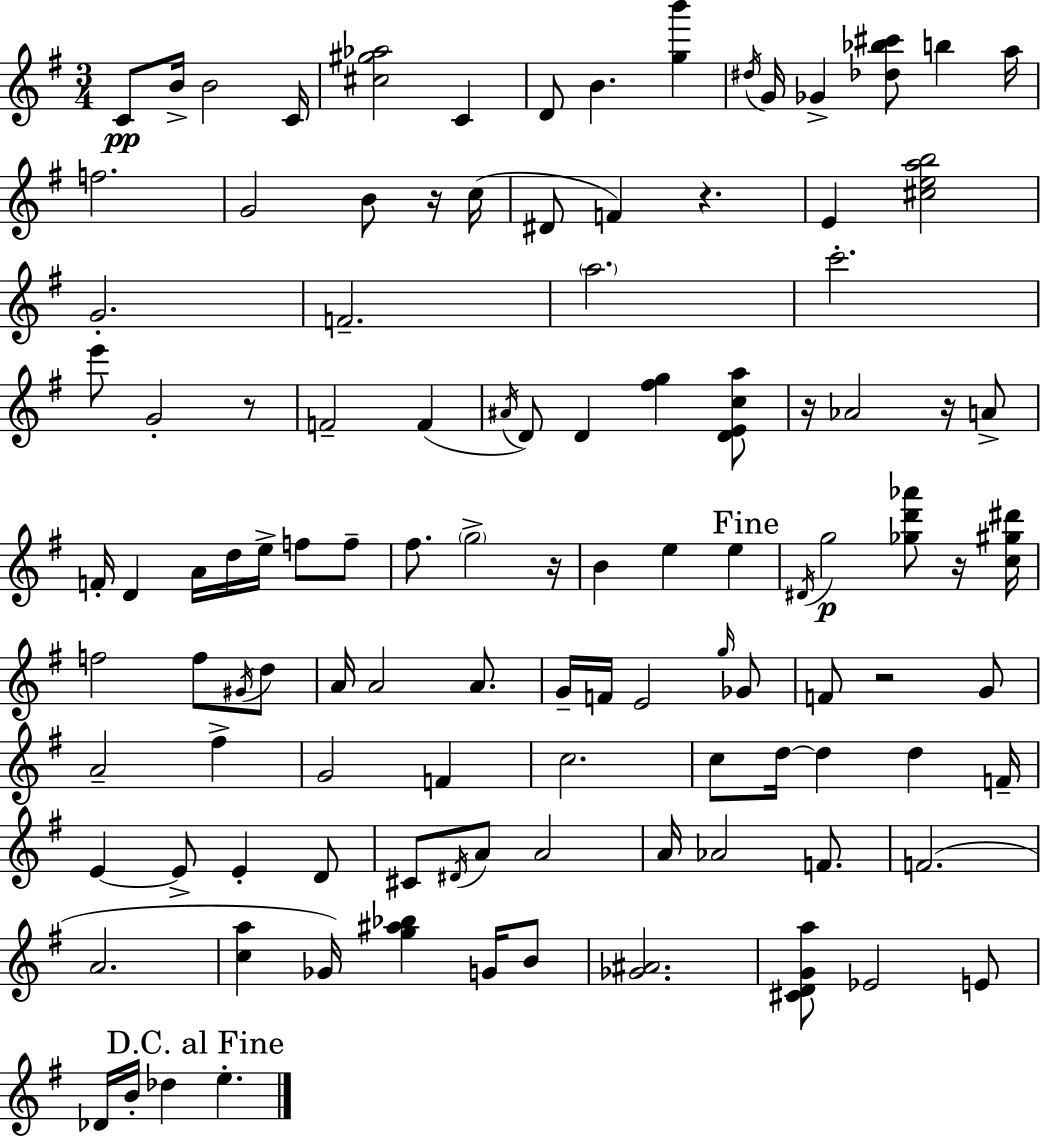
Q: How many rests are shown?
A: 8